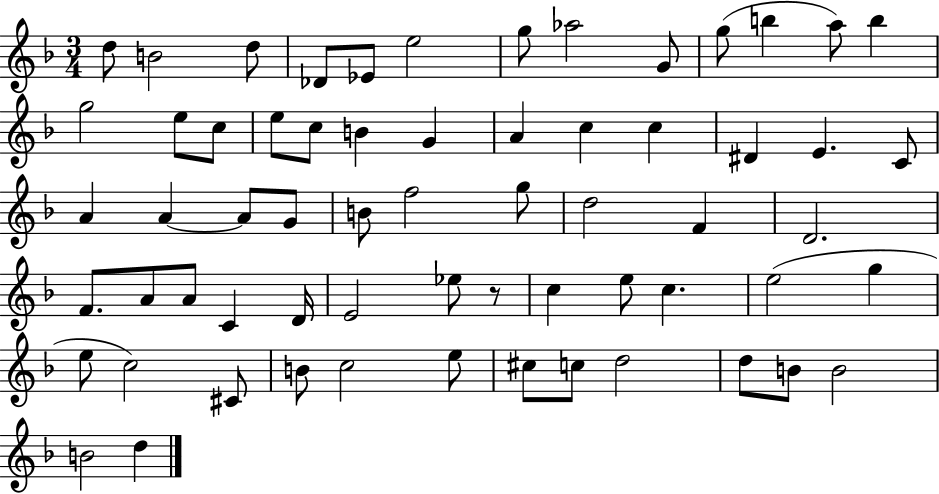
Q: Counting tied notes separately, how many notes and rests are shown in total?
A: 63